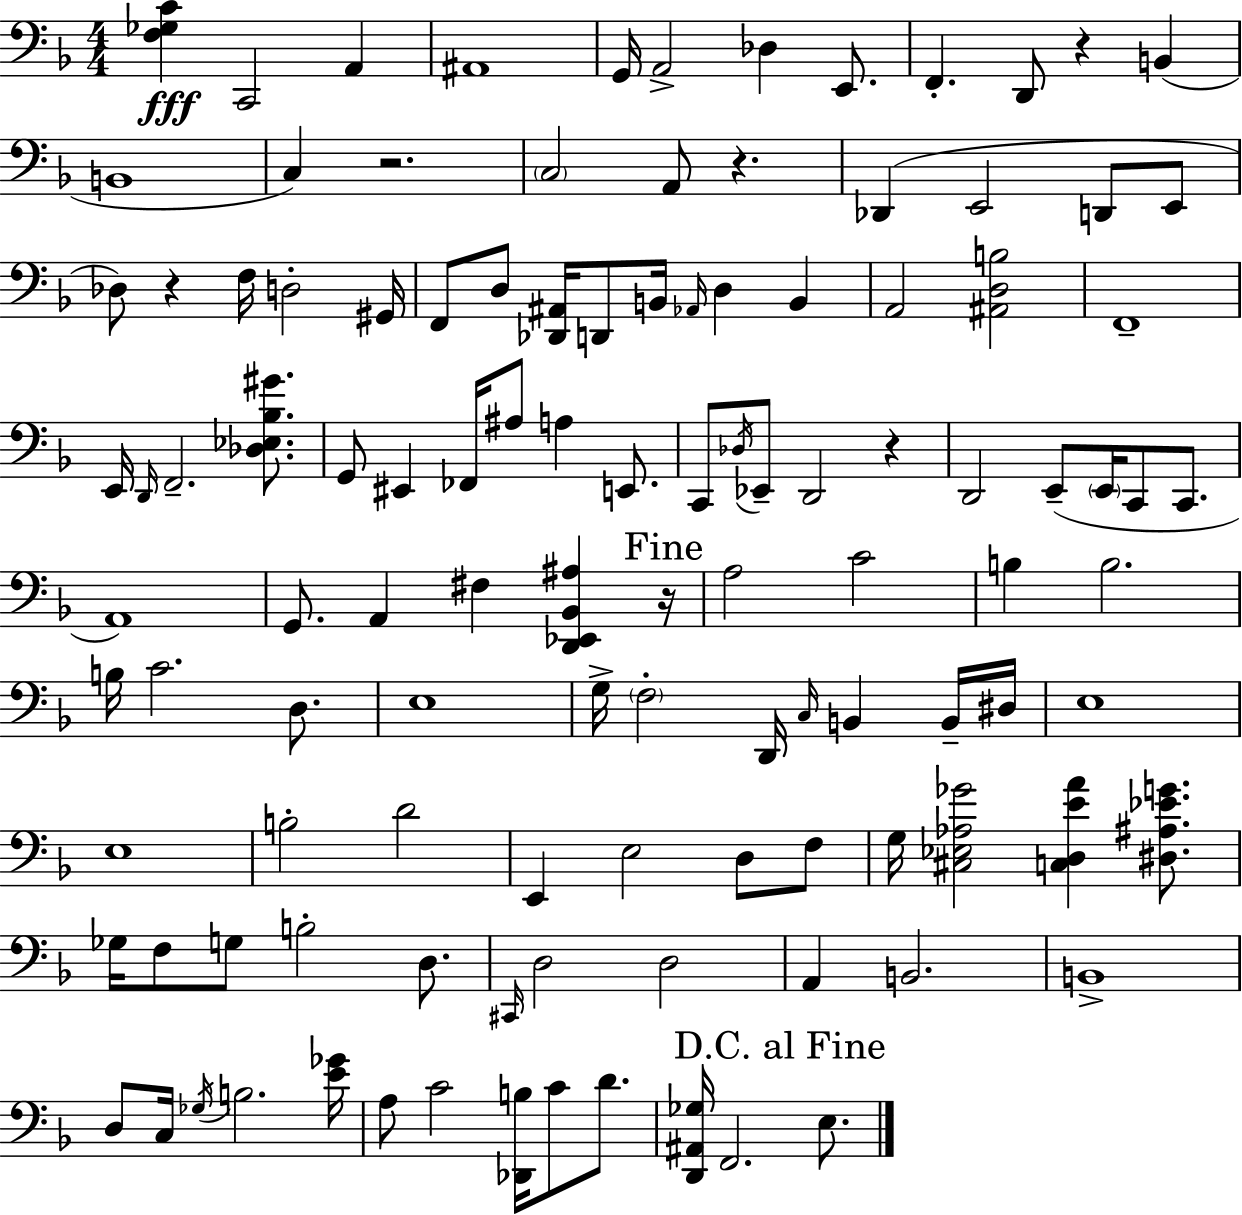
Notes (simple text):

[F3,Gb3,C4]/q C2/h A2/q A#2/w G2/s A2/h Db3/q E2/e. F2/q. D2/e R/q B2/q B2/w C3/q R/h. C3/h A2/e R/q. Db2/q E2/h D2/e E2/e Db3/e R/q F3/s D3/h G#2/s F2/e D3/e [Db2,A#2]/s D2/e B2/s {Ab2/s} D3/q B2/q A2/h [A#2,D3,B3]/h F2/w E2/s {D2/s} F2/h. [Db3,Eb3,Bb3,G#4]/e. G2/e E#2/q Fb2/s A#3/e A3/q E2/e. C2/e {Db3/s} Eb2/e D2/h R/q D2/h E2/e E2/s C2/e C2/e. A2/w G2/e. A2/q F#3/q [D2,Eb2,Bb2,A#3]/q R/s A3/h C4/h B3/q B3/h. B3/s C4/h. D3/e. E3/w G3/s F3/h D2/s {C3/s} B2/q B2/s D#3/s E3/w E3/w B3/h D4/h E2/q E3/h D3/e F3/e G3/s [C#3,Eb3,Ab3,Gb4]/h [C3,D3,E4,A4]/q [D#3,A#3,Eb4,G4]/e. Gb3/s F3/e G3/e B3/h D3/e. {C#2/s} D3/h D3/h A2/q B2/h. B2/w D3/e C3/s {Gb3/s} B3/h. [E4,Gb4]/s A3/e C4/h [Db2,B3]/s C4/e D4/e. [D2,A#2,Gb3]/s F2/h. E3/e.